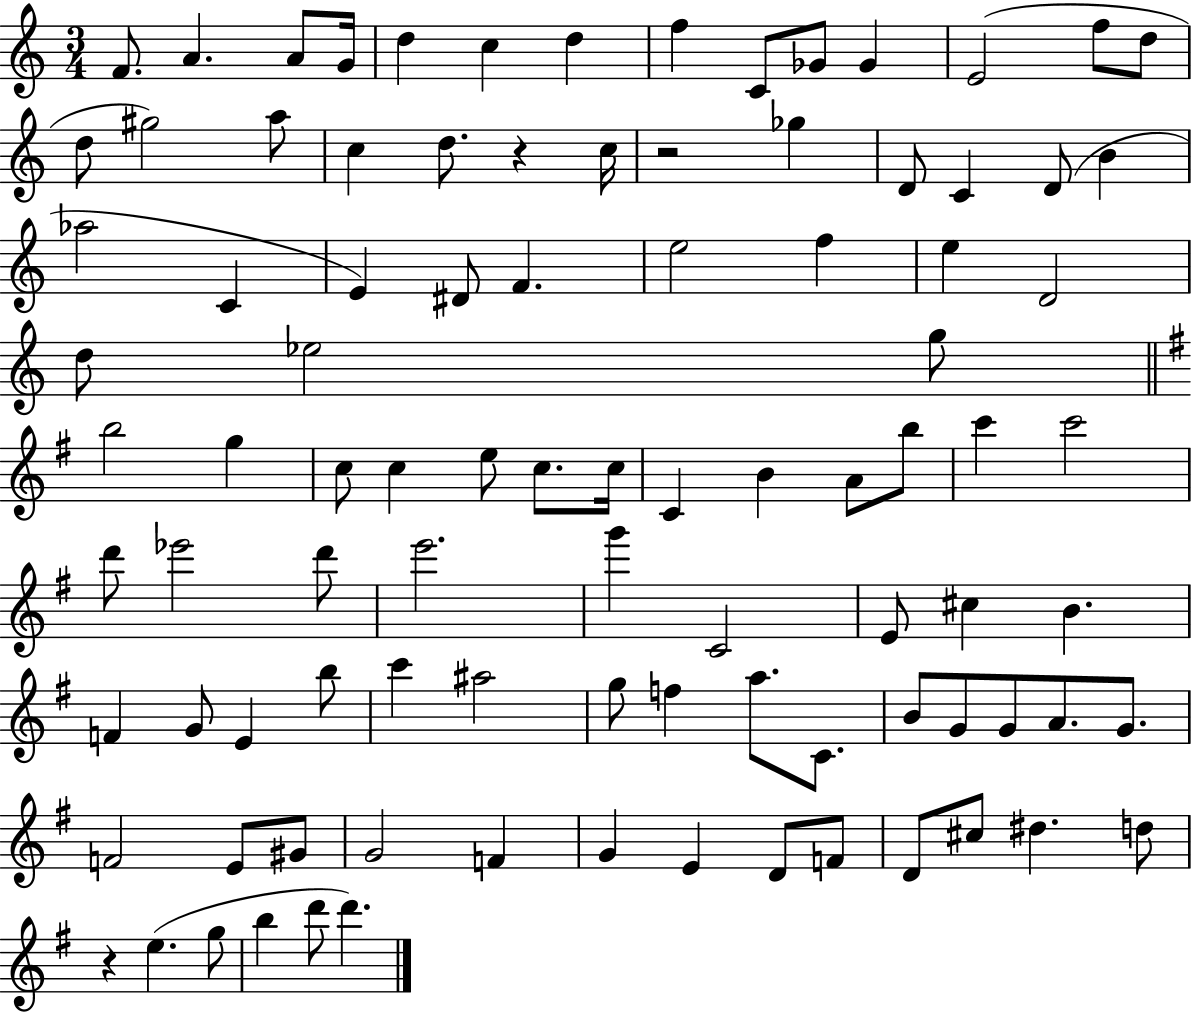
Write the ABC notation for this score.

X:1
T:
M:3/4
L:1/8
K:C
F3/2 A3 A G/2 | d2 c2 d2 | f2 C _G _G2 | (E4 f d |
d ^g4) a | c2 d3/2 z2 c/2 | z4 _g2 | D C2 (D B2 |
_a4 C2 | E2) ^D F3 | e4 f2 | e2 D4 |
d _e4 g ||
K:G
b4 g2 | c c2 e c3/2 c/2 | C2 B2 A b | c'2 c'4 |
d' _e'4 d' | e'6 | g'2 C4 | E ^c2 B3 |
=F2 G E2 b | c'2 ^a4 | g =f2 a3/2 C3/2 | B G G A3/2 G3/2 |
=F4 E ^G | G4 =F2 | G2 E2 D =F | D ^c ^d3 =d |
z2 (e3 g | b2 d' d'3) |]